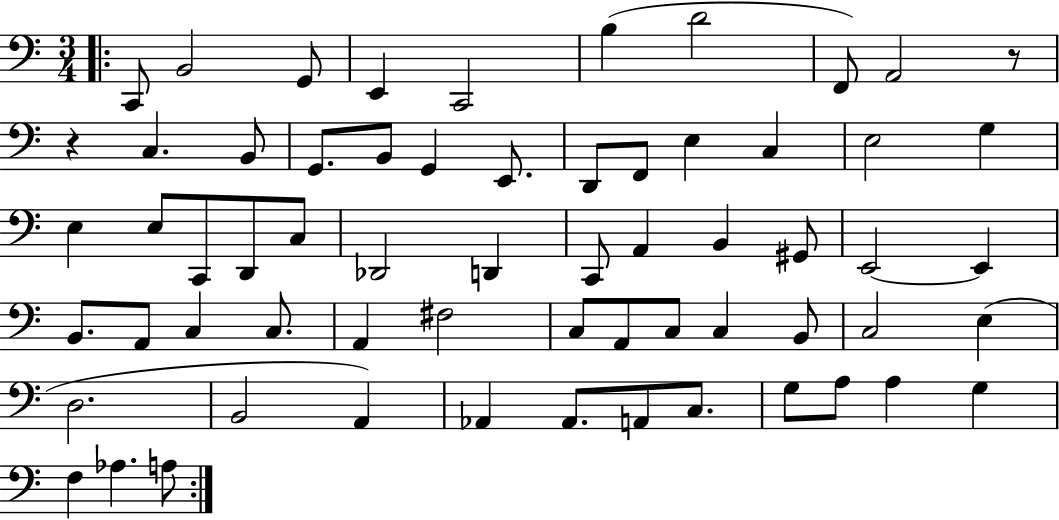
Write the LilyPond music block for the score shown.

{
  \clef bass
  \numericTimeSignature
  \time 3/4
  \key c \major
  \repeat volta 2 { \bar ".|:" c,8 b,2 g,8 | e,4 c,2 | b4( d'2 | f,8) a,2 r8 | \break r4 c4. b,8 | g,8. b,8 g,4 e,8. | d,8 f,8 e4 c4 | e2 g4 | \break e4 e8 c,8 d,8 c8 | des,2 d,4 | c,8 a,4 b,4 gis,8 | e,2~ e,4 | \break b,8. a,8 c4 c8. | a,4 fis2 | c8 a,8 c8 c4 b,8 | c2 e4( | \break d2. | b,2 a,4) | aes,4 aes,8. a,8 c8. | g8 a8 a4 g4 | \break f4 aes4. a8 | }
}